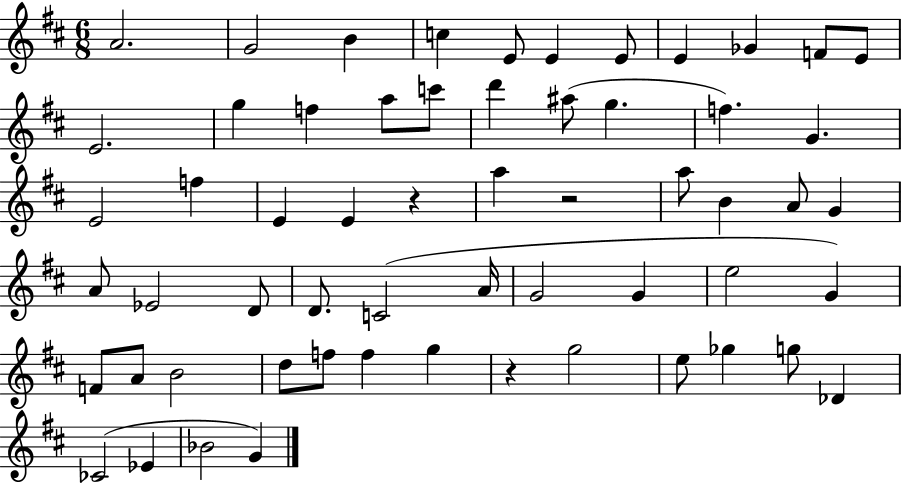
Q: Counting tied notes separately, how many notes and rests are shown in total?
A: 59